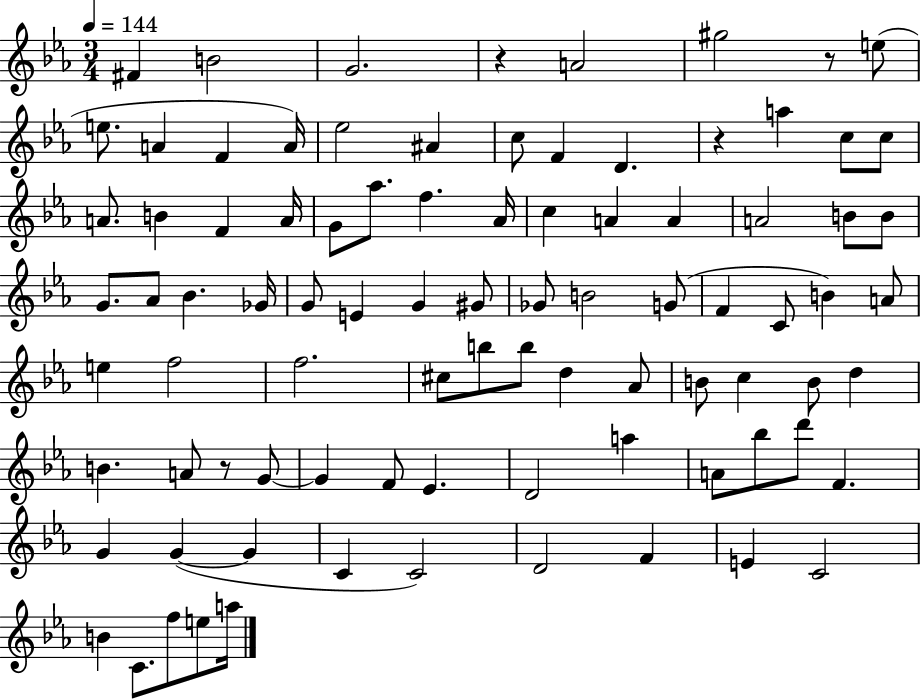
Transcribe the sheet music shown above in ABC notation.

X:1
T:
M:3/4
L:1/8
Q:1/4=144
K:Eb
^F2 =B4 | G6 | z2 =A4 | ^g4 z (=e |
=e3/2 =A2 F2 =A/2) | e4 ^A2 | c F2 D3 | z2 =a2 c c |
=A3/2 =B2 F2 =A/2 | G a3/2 f3 A/2 | c2 =A2 =A2 | =A4 =B =B |
G3/2 A B3 _G/2 | G =E2 G2 ^G | _G =B4 (=G | F2 C =B2) =A |
=e2 f4 | f6 | ^c =b =b d2 A | =B c2 =B d2 |
=B3 =A z G- | G2 F E3 | D4 =a2 | =A b d' F3 |
G2 (G2- G2 | C2 C4) | D4 F2 | =E2 C4 |
=B2 C3/2 f =e =a/2 |]